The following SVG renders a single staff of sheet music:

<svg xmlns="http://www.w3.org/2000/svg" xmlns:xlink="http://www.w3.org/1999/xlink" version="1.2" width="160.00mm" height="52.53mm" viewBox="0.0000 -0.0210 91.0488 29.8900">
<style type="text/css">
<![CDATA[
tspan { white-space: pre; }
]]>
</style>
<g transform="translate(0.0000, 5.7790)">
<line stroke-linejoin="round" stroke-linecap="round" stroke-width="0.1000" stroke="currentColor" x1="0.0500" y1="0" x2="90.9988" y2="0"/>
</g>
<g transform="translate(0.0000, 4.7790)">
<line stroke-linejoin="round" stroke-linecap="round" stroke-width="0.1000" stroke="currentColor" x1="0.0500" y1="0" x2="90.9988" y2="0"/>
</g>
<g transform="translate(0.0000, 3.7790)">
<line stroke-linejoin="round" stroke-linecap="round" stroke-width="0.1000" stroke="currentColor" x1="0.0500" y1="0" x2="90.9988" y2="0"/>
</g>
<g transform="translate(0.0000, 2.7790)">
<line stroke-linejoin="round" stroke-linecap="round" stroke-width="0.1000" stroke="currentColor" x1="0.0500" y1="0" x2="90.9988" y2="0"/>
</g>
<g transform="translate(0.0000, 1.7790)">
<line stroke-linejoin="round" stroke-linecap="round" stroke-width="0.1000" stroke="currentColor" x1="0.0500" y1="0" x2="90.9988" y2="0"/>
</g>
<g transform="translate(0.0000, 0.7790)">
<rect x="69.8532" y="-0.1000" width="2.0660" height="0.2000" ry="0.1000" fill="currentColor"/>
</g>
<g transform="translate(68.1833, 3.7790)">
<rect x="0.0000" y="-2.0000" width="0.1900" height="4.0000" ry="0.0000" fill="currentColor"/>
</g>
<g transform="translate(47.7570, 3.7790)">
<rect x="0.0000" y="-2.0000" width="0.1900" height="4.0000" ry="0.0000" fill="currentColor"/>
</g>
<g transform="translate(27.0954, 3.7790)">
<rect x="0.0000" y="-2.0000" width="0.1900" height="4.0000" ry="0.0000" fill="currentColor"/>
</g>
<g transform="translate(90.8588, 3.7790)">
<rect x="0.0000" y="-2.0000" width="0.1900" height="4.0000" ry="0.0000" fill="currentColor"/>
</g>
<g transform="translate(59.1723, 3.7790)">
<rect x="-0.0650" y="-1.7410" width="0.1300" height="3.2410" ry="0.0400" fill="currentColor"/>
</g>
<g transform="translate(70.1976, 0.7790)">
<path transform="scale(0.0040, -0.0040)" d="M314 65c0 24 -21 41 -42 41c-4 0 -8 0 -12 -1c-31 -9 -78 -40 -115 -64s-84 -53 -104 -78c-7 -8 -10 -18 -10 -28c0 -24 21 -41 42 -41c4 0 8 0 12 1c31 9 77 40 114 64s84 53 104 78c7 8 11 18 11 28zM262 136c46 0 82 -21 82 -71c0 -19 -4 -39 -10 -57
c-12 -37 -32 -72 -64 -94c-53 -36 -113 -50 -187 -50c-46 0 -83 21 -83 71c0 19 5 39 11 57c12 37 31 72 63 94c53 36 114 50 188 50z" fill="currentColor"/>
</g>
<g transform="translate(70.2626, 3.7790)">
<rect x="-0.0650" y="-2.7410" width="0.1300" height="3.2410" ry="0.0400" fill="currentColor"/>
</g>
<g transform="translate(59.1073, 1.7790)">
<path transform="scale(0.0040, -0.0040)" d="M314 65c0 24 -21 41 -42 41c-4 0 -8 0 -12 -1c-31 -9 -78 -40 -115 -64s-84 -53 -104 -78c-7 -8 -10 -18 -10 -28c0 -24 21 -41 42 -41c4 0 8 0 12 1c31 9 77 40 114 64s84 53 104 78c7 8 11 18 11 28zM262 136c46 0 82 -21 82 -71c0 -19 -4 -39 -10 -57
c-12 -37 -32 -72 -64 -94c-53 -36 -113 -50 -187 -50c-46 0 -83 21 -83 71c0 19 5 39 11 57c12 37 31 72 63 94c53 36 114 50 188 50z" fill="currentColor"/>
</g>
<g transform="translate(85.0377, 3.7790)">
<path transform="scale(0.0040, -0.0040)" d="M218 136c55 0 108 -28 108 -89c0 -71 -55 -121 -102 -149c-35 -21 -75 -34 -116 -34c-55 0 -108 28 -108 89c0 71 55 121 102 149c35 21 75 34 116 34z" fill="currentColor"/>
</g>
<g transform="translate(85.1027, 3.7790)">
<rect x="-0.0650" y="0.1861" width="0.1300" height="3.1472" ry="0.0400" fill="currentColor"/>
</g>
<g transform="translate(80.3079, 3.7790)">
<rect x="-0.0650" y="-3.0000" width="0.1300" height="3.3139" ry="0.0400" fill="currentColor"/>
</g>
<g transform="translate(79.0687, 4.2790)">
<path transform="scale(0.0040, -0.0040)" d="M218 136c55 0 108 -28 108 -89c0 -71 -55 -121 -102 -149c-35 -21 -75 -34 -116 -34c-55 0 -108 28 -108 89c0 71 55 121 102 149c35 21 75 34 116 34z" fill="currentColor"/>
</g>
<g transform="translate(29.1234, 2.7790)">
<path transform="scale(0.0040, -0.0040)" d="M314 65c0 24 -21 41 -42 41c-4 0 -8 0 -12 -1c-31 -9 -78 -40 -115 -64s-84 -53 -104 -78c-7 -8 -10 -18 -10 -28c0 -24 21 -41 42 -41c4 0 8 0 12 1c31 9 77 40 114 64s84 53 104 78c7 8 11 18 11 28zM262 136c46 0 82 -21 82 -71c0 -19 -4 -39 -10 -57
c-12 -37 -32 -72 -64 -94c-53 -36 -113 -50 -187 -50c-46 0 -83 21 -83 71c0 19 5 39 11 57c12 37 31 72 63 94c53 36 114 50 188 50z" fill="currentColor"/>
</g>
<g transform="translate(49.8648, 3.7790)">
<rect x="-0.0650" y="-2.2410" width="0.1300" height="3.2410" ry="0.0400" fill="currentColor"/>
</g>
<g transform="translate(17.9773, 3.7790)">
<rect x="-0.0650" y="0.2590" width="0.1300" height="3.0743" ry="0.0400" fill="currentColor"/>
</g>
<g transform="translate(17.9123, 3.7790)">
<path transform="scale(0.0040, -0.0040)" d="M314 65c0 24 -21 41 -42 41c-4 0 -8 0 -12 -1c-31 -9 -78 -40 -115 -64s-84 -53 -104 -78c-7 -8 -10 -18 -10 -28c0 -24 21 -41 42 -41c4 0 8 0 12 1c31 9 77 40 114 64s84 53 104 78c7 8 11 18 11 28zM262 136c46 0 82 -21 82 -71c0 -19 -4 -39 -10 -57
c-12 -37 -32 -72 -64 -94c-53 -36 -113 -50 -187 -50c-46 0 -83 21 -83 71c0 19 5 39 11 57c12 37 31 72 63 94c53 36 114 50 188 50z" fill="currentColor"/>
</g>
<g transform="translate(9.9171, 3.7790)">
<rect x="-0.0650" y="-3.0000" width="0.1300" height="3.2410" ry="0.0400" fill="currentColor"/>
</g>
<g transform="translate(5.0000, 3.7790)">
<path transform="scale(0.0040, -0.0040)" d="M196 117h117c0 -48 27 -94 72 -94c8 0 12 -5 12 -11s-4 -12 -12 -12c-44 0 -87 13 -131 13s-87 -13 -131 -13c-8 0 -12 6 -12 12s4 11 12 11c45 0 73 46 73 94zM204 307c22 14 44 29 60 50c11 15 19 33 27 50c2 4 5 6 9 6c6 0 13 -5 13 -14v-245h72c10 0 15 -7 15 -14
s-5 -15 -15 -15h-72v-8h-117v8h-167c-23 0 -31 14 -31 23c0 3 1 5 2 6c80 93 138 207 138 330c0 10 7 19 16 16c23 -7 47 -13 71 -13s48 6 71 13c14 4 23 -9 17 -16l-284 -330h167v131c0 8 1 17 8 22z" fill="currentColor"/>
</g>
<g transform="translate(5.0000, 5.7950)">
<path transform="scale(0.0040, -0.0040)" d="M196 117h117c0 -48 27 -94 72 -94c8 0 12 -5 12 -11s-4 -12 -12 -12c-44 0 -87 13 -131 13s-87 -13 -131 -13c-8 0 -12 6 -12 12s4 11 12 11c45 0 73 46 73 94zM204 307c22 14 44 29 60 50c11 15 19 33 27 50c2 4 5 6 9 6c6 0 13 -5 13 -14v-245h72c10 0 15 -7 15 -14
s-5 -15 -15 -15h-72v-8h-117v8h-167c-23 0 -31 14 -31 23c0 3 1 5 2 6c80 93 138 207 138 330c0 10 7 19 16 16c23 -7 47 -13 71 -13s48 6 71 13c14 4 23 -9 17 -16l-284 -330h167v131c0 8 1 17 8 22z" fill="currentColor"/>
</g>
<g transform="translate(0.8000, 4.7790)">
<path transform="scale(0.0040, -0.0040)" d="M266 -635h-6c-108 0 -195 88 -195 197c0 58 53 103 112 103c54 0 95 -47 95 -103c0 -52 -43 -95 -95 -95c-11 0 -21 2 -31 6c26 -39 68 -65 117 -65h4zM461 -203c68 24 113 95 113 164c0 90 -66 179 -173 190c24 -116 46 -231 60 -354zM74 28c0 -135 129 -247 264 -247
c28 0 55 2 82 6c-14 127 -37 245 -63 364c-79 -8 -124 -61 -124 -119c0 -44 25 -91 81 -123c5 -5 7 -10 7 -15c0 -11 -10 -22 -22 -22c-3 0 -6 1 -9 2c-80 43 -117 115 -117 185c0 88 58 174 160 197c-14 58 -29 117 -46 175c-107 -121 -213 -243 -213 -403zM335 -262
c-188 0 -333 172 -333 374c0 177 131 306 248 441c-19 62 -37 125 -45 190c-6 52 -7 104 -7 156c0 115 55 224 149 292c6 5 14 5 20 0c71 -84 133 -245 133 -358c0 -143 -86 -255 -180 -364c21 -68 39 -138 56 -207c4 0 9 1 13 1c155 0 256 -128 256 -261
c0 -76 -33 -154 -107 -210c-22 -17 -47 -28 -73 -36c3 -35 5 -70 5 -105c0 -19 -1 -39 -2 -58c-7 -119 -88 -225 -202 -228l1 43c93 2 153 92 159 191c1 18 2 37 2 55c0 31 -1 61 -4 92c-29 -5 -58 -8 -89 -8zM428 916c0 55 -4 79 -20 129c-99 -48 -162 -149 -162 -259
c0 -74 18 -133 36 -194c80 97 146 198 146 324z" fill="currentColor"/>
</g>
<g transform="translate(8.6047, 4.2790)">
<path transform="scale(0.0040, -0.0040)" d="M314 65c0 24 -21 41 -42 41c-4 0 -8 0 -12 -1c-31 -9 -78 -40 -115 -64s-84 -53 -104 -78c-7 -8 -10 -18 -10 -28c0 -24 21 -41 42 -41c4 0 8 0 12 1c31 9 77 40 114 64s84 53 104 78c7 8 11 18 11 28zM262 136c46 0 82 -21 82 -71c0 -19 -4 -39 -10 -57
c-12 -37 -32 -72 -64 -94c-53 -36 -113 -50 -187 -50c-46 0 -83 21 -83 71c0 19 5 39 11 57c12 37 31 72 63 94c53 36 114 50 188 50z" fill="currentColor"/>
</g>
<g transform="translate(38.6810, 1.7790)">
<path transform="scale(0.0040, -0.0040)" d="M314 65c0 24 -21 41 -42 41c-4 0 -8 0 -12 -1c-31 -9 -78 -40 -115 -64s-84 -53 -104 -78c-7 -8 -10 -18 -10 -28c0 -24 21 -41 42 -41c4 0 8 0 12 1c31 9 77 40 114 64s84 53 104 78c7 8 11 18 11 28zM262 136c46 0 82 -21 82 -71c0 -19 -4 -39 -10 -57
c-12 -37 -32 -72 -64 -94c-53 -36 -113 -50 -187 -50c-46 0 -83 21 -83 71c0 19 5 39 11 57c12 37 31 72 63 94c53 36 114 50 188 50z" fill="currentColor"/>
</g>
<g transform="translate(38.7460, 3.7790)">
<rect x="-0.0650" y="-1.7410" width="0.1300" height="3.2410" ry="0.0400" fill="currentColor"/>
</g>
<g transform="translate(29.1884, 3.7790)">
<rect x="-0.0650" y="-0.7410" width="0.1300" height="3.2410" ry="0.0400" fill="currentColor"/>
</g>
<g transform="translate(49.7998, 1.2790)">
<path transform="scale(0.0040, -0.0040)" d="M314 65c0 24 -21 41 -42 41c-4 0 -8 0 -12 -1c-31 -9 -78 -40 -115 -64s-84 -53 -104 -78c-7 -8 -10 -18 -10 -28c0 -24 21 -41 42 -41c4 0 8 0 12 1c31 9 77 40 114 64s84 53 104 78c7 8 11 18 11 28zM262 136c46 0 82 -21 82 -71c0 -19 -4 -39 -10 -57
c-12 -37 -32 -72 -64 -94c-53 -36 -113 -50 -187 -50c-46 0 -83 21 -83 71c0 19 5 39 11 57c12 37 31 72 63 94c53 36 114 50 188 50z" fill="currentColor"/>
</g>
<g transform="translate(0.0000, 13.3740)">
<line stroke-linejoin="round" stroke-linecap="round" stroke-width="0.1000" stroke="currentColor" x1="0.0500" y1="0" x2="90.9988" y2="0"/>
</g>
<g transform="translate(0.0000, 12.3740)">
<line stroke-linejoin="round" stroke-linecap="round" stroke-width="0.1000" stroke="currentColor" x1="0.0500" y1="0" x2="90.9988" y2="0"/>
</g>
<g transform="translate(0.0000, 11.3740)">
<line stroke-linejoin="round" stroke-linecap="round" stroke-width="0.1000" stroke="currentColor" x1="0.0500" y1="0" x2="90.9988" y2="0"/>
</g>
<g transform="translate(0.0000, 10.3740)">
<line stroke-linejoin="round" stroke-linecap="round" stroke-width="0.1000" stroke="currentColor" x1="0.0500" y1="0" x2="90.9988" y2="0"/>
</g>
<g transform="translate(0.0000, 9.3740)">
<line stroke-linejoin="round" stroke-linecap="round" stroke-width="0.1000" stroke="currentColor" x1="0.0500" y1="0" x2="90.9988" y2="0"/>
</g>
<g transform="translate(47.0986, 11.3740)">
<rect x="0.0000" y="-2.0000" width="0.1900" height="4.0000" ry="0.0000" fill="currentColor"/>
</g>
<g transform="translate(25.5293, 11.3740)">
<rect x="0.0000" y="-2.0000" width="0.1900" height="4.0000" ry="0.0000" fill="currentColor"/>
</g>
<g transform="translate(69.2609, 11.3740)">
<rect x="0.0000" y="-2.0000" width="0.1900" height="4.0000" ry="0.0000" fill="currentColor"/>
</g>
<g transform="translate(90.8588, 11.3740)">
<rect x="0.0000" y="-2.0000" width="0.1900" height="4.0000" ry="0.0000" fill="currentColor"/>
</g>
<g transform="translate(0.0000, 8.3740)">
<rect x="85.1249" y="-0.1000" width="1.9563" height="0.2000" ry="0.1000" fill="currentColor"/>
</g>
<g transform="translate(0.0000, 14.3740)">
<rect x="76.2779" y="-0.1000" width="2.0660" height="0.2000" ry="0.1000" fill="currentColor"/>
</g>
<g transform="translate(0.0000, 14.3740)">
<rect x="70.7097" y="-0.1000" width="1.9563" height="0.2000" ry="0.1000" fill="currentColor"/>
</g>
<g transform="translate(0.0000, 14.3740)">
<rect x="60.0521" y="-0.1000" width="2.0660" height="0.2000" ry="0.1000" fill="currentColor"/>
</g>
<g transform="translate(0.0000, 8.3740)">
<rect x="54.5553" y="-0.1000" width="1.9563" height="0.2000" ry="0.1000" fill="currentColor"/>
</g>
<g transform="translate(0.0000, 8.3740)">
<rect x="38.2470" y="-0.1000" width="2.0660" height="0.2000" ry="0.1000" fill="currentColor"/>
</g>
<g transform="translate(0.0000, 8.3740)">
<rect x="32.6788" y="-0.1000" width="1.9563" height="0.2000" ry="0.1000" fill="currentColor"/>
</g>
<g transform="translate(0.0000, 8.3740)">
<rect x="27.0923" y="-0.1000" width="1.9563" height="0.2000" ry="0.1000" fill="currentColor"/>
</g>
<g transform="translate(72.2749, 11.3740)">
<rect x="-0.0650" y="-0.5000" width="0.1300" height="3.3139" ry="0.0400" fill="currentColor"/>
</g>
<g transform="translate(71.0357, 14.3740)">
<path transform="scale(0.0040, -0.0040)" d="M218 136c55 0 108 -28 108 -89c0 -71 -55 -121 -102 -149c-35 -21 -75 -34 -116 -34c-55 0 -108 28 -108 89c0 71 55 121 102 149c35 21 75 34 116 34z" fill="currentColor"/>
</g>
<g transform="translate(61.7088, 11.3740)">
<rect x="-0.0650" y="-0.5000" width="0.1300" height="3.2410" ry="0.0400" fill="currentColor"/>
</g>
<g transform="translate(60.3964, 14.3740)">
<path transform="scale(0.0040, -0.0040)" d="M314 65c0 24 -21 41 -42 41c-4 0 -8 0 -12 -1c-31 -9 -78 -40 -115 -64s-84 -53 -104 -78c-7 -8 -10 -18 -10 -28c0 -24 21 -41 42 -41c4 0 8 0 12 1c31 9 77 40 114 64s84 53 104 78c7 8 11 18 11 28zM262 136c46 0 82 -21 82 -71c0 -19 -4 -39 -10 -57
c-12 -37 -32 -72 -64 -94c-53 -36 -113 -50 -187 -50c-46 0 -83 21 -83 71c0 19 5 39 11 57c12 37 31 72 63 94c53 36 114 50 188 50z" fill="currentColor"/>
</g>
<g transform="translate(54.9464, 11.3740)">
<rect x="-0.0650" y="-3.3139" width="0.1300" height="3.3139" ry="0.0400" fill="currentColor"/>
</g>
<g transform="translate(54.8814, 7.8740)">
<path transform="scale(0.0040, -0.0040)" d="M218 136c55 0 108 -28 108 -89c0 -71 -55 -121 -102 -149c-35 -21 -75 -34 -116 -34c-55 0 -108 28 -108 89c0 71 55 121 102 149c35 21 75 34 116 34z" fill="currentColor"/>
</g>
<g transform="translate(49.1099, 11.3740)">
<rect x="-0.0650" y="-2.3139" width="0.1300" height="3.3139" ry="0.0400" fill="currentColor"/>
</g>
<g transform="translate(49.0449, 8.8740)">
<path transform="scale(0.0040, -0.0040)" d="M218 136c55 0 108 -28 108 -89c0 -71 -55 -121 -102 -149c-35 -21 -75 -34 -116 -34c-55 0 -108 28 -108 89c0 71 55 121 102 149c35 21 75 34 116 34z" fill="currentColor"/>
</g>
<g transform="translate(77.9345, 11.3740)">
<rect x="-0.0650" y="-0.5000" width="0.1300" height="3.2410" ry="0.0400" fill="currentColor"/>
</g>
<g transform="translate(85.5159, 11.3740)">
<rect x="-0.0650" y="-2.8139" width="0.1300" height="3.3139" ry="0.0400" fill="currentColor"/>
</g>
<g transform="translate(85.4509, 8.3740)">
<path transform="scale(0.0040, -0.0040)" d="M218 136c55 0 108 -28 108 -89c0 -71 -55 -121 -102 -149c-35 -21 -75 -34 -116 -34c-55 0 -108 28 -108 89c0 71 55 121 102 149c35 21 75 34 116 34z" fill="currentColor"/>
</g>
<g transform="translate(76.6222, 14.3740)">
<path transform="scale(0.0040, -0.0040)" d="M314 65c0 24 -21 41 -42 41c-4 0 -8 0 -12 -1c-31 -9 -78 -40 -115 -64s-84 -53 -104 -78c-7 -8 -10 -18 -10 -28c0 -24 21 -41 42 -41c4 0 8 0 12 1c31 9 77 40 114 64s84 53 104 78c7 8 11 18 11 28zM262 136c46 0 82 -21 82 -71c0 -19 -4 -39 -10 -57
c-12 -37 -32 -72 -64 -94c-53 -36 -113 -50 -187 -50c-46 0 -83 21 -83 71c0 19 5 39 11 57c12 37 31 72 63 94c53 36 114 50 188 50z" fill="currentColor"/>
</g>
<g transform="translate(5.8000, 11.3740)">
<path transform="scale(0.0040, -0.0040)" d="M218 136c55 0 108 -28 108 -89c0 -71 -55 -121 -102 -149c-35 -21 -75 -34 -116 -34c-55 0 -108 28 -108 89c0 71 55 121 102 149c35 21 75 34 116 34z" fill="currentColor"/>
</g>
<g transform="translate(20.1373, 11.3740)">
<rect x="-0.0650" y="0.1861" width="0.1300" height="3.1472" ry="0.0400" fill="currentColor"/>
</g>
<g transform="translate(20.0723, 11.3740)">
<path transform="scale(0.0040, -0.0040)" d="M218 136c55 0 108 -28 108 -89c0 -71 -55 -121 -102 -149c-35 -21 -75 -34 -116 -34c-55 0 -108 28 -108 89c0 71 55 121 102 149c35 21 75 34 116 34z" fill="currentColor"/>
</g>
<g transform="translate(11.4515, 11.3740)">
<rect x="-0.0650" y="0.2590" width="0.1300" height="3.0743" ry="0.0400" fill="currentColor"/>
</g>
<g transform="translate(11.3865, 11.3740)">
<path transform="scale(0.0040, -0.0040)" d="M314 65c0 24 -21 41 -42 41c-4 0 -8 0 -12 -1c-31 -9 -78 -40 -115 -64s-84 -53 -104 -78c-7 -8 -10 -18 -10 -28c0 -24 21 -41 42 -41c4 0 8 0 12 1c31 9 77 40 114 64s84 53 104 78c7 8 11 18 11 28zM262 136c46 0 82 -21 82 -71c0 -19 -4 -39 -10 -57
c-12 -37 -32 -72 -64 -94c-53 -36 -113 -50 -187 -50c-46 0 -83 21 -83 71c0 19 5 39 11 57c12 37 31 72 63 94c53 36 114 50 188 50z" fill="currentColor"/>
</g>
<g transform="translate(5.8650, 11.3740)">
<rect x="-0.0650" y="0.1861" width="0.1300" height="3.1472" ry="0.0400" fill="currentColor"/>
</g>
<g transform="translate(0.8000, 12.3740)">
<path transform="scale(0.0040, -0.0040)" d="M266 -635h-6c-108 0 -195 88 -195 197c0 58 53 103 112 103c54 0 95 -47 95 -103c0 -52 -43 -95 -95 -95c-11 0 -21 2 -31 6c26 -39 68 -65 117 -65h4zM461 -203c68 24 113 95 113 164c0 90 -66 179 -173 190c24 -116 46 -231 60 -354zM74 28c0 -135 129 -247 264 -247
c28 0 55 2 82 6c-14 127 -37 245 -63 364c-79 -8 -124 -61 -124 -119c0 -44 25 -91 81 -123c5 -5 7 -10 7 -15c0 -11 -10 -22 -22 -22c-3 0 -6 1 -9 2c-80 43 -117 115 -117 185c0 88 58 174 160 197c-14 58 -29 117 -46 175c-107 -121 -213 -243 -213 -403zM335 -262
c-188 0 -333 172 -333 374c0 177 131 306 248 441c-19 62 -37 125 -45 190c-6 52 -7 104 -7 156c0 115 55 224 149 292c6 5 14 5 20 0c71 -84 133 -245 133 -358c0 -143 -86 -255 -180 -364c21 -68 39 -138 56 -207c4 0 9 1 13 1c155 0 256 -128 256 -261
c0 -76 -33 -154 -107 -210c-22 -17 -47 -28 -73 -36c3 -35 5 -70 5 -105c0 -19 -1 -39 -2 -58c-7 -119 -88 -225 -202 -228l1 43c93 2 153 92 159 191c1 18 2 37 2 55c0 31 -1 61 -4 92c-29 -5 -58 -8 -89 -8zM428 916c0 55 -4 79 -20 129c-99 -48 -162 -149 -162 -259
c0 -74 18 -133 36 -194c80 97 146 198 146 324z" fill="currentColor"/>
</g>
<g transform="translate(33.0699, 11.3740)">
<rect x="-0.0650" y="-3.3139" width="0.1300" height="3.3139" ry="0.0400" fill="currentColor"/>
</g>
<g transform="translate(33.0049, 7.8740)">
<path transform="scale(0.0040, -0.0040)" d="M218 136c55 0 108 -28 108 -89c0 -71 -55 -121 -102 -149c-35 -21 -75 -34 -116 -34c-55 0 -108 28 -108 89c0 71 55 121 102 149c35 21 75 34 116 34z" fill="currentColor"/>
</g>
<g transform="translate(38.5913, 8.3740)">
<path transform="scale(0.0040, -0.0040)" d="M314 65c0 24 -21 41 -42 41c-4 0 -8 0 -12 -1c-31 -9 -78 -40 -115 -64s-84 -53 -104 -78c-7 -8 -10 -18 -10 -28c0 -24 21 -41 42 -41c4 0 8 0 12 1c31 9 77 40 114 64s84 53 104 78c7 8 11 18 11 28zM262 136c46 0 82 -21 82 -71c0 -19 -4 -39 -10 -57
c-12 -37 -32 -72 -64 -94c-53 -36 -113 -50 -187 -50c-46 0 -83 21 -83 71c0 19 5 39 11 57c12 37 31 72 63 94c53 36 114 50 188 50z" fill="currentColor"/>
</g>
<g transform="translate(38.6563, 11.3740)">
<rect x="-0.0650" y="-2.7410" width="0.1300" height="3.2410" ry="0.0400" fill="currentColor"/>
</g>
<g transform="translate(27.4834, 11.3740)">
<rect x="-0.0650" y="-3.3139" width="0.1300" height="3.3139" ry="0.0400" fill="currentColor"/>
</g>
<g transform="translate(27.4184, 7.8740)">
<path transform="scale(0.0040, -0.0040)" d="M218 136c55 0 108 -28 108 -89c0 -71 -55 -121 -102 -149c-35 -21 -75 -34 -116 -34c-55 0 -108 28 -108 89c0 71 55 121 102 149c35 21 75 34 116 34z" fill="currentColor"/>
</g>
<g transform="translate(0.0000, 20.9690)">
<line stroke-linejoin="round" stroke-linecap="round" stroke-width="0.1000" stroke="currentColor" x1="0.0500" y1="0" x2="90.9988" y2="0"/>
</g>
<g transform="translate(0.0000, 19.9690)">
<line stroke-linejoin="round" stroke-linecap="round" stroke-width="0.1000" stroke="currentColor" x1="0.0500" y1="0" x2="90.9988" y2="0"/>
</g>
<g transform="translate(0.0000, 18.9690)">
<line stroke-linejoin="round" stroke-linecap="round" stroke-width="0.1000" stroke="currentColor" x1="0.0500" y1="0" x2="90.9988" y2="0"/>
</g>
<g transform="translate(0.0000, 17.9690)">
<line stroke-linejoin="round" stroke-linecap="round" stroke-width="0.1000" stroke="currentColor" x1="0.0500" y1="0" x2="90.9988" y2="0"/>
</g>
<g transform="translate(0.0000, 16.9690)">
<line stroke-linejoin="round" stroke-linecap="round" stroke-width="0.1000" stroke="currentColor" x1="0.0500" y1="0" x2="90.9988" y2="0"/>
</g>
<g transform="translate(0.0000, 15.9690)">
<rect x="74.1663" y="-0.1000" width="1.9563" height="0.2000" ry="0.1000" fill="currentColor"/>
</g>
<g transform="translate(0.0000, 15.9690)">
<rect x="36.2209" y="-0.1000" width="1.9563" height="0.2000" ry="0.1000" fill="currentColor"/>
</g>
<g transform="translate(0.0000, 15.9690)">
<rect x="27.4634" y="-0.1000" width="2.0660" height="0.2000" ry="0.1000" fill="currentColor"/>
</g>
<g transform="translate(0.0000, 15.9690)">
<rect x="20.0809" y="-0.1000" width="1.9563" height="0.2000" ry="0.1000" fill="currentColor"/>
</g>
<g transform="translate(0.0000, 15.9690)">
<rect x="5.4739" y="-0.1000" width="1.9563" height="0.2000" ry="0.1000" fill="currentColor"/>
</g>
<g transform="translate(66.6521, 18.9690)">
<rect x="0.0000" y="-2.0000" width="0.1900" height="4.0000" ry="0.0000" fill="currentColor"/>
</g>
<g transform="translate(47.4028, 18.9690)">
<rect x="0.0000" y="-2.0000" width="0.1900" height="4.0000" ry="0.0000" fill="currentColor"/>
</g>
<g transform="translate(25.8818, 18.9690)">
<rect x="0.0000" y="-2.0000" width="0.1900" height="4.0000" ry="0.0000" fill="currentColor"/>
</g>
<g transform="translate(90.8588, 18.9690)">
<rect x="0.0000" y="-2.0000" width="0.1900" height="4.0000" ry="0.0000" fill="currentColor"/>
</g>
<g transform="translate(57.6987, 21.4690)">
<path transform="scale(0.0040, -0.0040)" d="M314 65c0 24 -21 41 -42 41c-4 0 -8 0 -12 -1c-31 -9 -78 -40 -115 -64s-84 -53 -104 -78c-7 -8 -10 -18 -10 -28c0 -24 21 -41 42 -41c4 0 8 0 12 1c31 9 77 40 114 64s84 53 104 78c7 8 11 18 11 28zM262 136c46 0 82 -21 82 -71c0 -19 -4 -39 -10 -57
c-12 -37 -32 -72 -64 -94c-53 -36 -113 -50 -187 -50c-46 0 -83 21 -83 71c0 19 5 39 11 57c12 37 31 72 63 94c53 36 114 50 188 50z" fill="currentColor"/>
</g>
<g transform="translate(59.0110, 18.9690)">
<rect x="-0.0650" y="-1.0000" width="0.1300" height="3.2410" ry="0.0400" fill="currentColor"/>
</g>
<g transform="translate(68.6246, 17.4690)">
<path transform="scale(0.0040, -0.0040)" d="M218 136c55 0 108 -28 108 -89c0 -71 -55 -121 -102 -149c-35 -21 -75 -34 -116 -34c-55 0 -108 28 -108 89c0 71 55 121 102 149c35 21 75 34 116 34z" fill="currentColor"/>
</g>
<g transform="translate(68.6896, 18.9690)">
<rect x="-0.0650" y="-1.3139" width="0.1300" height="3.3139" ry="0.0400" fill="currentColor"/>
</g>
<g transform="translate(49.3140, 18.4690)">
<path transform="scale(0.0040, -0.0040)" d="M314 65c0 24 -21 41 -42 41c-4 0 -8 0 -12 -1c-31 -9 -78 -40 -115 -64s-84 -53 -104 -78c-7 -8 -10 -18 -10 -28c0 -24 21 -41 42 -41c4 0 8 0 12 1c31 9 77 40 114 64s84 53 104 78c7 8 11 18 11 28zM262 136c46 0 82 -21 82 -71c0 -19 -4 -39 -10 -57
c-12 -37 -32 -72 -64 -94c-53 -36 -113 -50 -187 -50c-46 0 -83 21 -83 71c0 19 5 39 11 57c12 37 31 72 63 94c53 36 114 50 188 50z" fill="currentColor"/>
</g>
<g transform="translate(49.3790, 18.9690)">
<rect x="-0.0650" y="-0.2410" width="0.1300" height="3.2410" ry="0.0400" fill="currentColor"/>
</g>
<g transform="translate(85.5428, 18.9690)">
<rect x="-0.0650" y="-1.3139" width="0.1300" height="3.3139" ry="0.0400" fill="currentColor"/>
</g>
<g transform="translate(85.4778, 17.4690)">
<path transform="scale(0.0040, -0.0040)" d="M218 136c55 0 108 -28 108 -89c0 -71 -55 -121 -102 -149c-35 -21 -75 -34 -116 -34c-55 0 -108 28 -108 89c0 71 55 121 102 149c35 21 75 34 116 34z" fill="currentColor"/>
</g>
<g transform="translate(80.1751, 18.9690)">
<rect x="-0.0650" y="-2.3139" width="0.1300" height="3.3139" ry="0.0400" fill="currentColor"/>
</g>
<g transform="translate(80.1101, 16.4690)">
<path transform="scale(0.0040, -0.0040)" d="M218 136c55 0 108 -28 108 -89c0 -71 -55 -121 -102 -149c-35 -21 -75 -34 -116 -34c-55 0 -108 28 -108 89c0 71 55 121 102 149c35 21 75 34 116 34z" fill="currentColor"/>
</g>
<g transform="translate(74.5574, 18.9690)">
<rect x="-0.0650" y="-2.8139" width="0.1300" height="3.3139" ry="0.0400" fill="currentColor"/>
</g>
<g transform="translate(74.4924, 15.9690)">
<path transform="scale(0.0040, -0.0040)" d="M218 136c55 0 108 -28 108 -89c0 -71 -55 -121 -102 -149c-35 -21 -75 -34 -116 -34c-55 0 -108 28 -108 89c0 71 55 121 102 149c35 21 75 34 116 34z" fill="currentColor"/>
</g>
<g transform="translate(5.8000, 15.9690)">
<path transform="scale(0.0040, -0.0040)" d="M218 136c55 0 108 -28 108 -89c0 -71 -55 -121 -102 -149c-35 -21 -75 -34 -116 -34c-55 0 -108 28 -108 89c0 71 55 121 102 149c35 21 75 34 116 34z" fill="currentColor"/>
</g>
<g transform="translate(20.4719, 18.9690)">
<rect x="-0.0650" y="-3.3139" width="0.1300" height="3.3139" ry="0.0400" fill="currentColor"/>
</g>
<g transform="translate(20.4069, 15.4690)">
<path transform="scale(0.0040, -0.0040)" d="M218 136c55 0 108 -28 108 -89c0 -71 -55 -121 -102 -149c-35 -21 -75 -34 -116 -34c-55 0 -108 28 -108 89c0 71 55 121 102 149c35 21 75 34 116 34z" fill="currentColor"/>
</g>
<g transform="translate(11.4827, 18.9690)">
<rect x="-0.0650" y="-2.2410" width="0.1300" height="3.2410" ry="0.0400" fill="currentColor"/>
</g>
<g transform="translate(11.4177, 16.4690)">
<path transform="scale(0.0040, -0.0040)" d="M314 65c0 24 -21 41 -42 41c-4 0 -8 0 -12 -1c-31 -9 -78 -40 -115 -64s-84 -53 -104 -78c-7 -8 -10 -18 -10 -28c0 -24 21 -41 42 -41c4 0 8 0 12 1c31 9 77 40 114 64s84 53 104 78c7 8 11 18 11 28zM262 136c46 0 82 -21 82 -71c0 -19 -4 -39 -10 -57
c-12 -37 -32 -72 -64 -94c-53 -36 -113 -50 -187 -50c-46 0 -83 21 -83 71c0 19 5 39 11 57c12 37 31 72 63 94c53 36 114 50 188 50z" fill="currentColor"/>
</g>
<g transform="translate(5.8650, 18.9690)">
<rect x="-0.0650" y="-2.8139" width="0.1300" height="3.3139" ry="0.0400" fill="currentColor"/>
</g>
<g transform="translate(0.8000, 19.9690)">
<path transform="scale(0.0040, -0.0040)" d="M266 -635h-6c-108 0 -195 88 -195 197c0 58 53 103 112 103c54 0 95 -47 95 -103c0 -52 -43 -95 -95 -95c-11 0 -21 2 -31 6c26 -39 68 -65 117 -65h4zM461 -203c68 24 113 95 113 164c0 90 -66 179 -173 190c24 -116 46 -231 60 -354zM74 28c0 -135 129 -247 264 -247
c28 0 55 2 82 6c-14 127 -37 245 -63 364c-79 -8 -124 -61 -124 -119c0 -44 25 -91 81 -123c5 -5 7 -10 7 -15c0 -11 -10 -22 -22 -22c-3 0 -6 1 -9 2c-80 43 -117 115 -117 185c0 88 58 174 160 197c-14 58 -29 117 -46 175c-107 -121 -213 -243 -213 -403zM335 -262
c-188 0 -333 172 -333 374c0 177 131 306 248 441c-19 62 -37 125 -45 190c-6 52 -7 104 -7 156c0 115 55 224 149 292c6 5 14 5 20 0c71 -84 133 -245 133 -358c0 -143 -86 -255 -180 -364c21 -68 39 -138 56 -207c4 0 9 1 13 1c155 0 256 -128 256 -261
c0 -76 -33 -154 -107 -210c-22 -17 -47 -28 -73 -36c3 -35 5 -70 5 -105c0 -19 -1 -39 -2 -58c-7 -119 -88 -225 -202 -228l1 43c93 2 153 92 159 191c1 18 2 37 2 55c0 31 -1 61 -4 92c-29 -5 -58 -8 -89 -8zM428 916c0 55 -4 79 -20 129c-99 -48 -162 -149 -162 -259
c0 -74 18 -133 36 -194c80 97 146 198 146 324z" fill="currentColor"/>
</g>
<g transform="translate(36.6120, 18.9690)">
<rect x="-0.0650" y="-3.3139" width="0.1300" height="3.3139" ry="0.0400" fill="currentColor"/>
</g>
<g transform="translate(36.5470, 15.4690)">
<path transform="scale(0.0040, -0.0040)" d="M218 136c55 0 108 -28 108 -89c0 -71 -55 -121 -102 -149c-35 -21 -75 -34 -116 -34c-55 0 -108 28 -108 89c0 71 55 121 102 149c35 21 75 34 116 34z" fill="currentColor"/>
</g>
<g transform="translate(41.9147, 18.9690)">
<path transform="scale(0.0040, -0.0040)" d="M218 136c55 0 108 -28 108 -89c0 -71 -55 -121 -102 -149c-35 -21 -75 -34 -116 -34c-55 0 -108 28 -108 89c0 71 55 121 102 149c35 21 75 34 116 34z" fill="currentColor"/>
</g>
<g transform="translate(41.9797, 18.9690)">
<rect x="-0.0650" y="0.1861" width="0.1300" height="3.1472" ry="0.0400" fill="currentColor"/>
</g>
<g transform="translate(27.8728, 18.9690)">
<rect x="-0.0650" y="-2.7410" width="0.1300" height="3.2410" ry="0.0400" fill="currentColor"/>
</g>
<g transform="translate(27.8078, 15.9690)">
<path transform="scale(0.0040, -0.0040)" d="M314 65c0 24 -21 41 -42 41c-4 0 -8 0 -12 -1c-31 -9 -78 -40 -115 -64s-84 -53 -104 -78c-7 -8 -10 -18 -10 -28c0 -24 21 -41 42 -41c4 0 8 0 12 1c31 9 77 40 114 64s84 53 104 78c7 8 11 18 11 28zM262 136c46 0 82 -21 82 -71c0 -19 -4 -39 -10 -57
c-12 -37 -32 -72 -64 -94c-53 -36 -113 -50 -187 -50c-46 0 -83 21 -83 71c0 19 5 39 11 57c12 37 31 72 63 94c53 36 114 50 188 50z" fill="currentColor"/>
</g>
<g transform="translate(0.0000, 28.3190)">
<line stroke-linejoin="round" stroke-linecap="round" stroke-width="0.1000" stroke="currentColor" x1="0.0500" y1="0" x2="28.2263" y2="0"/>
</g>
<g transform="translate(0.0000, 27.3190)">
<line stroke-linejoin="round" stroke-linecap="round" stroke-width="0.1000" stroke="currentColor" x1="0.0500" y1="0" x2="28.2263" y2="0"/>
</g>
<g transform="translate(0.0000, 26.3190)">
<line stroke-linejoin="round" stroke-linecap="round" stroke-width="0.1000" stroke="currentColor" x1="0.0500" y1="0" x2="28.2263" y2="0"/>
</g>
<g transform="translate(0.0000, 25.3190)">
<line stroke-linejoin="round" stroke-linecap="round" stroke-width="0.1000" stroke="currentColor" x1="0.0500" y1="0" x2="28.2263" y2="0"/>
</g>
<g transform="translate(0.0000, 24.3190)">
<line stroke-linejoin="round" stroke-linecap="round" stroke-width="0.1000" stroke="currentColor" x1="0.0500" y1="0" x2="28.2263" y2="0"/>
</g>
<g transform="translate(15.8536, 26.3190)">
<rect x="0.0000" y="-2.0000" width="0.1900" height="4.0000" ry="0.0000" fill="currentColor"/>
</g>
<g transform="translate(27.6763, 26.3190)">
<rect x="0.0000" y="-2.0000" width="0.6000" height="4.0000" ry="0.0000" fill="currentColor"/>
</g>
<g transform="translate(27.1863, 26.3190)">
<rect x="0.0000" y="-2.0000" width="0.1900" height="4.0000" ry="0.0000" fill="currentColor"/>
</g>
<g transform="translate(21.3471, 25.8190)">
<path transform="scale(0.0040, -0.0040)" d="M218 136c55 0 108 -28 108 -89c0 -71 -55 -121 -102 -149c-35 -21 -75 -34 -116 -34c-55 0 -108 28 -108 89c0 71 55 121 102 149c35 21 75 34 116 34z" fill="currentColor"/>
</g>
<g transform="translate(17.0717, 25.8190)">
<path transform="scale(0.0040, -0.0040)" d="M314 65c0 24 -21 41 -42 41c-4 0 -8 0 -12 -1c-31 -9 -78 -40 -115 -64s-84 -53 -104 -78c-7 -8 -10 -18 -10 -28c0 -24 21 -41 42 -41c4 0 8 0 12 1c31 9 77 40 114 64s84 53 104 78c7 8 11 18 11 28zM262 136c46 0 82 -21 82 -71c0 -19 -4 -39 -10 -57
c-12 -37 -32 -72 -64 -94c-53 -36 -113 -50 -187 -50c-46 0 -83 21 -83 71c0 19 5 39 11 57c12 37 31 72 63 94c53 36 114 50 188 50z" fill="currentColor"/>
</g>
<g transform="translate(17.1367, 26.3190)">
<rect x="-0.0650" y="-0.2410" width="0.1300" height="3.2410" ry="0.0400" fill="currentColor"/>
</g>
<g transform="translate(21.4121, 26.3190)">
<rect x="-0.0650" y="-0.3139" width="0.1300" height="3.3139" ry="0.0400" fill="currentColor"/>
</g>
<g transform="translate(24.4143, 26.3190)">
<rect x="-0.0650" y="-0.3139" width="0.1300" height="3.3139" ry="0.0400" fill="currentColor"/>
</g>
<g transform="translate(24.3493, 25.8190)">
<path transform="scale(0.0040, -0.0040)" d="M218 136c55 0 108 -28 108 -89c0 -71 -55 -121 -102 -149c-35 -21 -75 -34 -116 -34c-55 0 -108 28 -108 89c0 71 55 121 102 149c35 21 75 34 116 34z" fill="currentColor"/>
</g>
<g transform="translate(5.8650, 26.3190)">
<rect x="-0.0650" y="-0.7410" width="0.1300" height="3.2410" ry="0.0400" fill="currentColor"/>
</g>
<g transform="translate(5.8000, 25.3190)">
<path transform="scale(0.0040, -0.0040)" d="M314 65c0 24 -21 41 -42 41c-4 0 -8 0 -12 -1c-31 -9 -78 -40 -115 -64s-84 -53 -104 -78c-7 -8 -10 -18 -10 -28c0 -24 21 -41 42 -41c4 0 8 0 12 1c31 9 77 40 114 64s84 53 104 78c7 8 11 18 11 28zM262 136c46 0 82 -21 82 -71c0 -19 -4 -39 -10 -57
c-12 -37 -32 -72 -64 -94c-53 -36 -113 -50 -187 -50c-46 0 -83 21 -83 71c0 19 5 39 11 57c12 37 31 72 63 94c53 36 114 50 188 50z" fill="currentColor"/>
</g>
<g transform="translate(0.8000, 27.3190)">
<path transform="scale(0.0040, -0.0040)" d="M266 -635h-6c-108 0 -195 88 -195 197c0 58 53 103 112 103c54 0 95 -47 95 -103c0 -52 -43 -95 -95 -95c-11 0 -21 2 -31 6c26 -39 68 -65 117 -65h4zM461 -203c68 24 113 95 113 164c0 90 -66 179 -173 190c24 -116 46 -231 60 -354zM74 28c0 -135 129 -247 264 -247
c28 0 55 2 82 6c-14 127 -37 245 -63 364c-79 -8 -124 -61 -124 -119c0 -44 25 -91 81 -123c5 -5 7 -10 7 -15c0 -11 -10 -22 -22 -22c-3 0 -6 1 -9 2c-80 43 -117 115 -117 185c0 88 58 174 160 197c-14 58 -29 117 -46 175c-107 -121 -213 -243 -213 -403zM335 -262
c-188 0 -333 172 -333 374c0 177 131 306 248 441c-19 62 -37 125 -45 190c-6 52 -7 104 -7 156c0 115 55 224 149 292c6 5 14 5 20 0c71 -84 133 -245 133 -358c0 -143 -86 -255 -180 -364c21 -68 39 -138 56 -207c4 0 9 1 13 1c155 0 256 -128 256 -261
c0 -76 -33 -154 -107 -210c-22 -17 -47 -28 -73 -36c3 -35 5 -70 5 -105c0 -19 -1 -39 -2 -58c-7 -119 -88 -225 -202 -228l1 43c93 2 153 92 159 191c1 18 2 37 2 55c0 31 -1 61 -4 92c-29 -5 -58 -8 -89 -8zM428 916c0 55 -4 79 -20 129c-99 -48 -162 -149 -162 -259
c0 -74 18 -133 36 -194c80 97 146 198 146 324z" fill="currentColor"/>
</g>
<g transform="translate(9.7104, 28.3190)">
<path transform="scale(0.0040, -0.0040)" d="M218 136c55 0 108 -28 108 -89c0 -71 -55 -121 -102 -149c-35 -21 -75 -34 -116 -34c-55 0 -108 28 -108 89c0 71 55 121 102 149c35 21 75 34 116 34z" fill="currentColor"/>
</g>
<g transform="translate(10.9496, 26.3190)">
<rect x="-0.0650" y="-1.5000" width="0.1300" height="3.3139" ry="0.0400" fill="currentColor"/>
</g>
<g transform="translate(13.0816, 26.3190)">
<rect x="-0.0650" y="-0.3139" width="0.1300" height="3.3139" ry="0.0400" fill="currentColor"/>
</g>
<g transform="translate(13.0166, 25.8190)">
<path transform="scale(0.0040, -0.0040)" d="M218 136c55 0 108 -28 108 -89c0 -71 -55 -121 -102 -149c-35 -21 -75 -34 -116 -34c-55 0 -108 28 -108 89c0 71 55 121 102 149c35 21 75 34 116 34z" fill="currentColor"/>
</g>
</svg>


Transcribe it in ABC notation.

X:1
T:
M:4/4
L:1/8
K:C
A4 B4 | d4 f4 | g4 f4 | a4 A2 B2 |
B2 B4 B2 | b2 b2 a4 | g2 b2 C4 | C2 C4 a2 |
a2 g4 b2 | a4 b2 B2 | c4 D4 | e2 a2 g2 e2 |
d4 E2 c2 | c4 c2 c2 |]